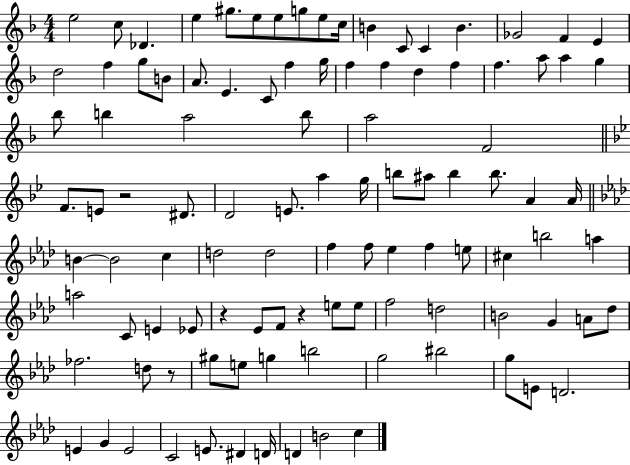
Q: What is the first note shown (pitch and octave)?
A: E5